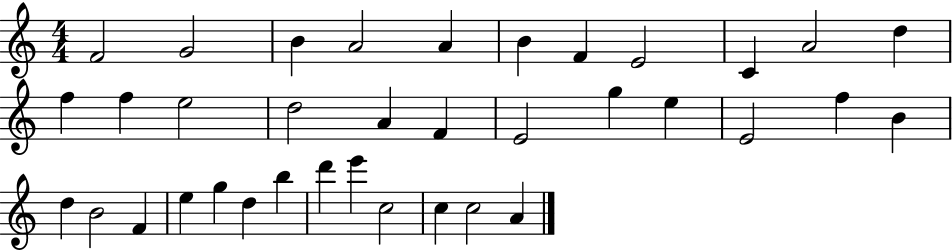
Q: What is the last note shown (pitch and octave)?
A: A4